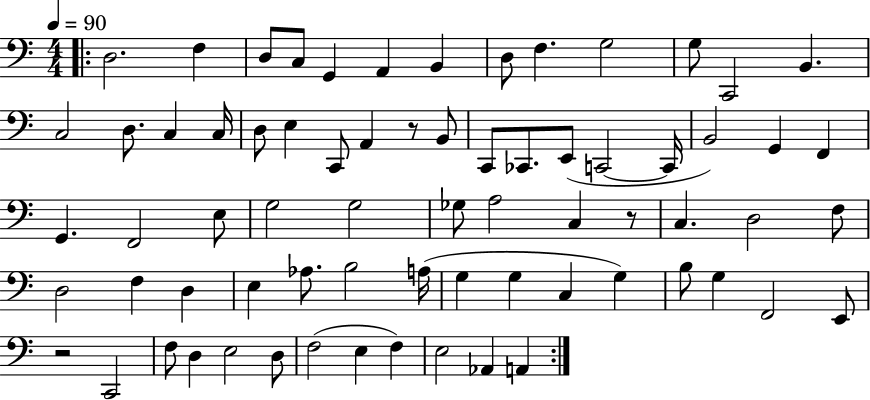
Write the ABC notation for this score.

X:1
T:
M:4/4
L:1/8
Q:1/4=90
K:C clef=bass
|: D,6 F,2 | D, C, G,,2 A,,2 B,,2 | D, F,3 G,4 | G, C,,4 B,,3 |
C,4 D,3/2 C,2 C,/2 | D, E,2 C,, A,,2 z B,, | C,, _C,,3/2 (E,, =C,,4- =C,,/2 | B,,4) G,,2 F,,2 |
G,,3 F,,4 E, | G,4 G,4 | _G, A,4 C,2 z | C,3 D,4 F, |
D,4 F,2 D,2 | E,2 _A,3/2 B,4 (=A,/2 | G,2 G,2 C,2 G,2) | B, G,2 F,,4 E,, |
z4 C,,4 | F, D,2 E,4 D, | (F,4 E,2 F,2) | E,4 _A,,2 =A,,2 :|